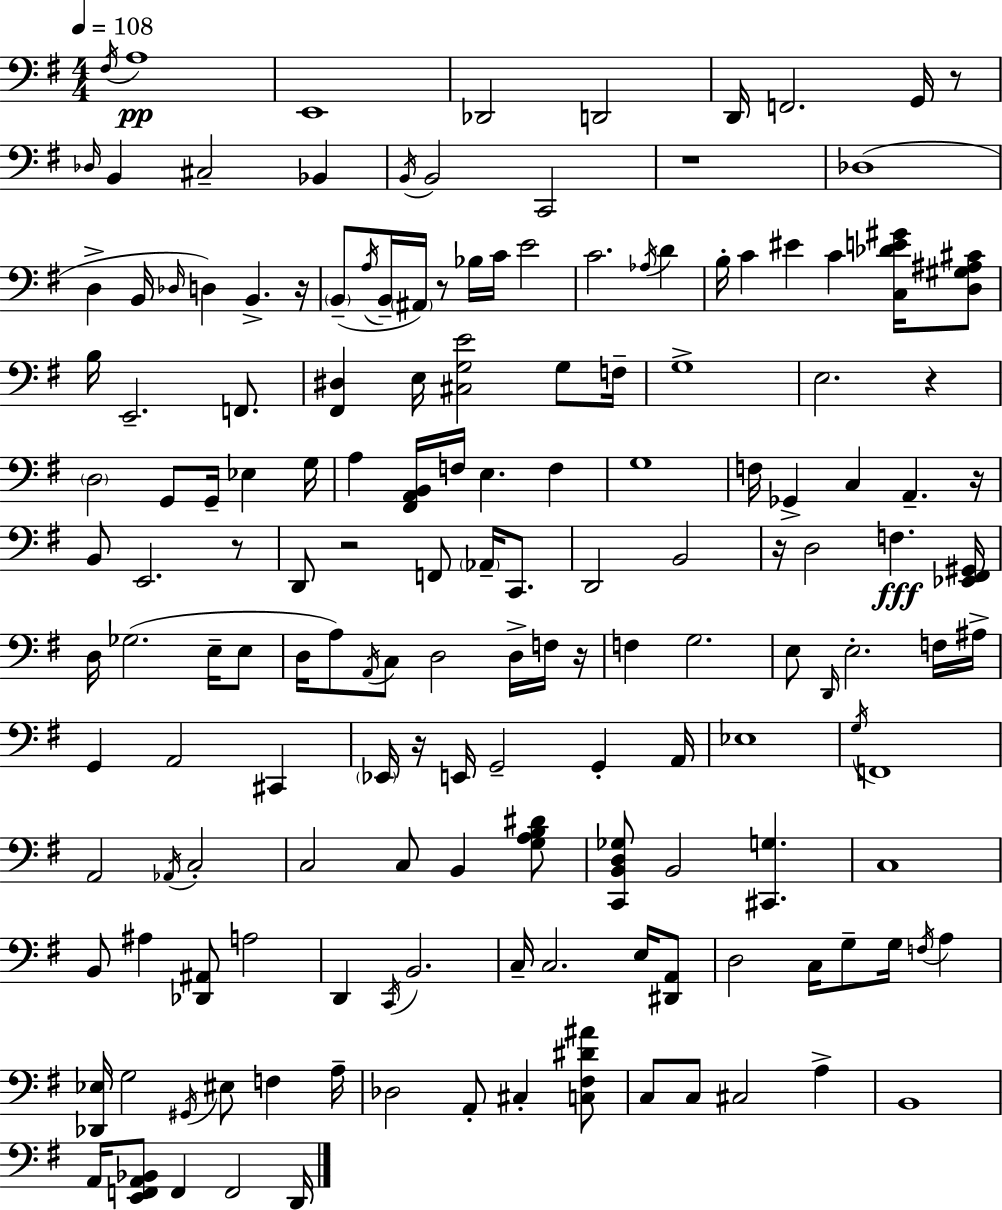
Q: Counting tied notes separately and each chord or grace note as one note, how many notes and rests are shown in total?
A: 161